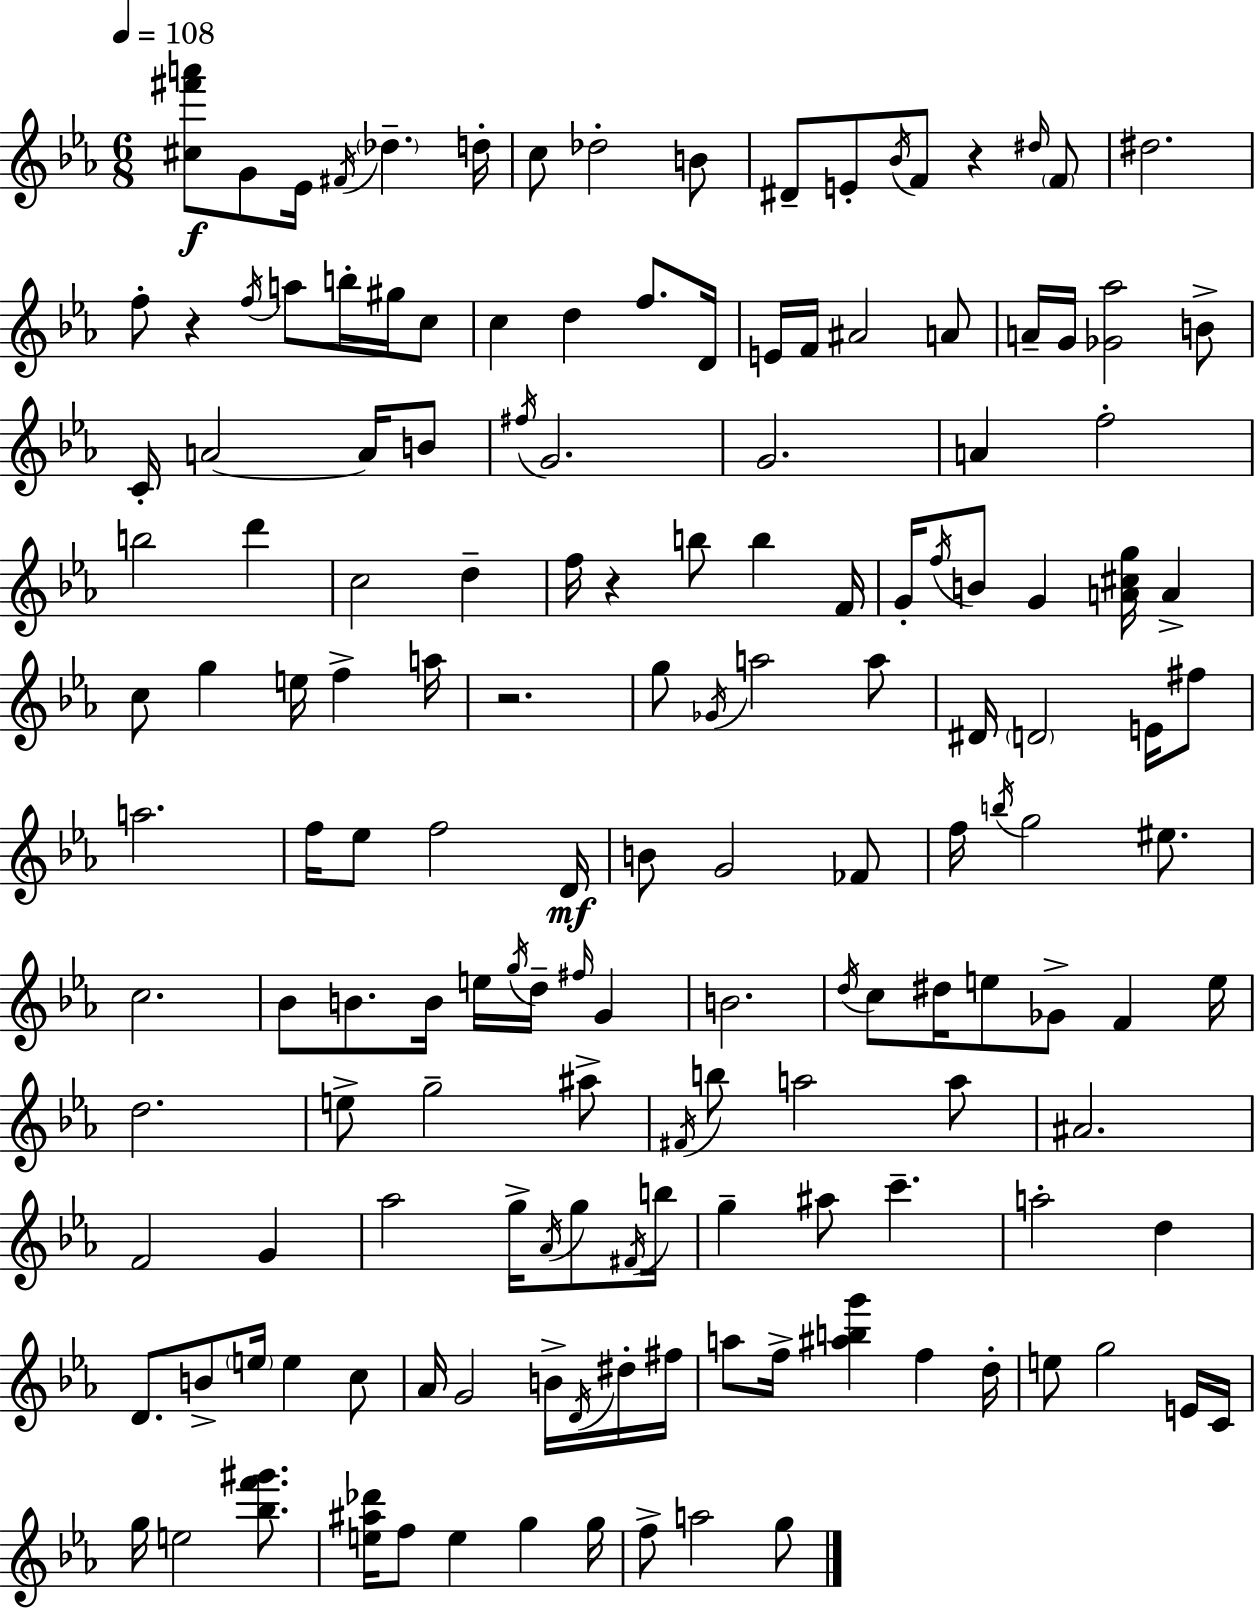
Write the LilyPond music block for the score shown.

{
  \clef treble
  \numericTimeSignature
  \time 6/8
  \key c \minor
  \tempo 4 = 108
  <cis'' fis''' a'''>8\f g'8 ees'16 \acciaccatura { fis'16 } \parenthesize des''4.-- d''16-. | c''8 des''2-. b'8 | dis'8-- e'8-. \acciaccatura { bes'16 } f'8 r4 \grace { dis''16 } \parenthesize f'8 | dis''2. | \break f''8-. r4 \acciaccatura { f''16 } a''8 b''16-. gis''16 c''8 | c''4 d''4 f''8. d'16 | e'16 f'16 ais'2 a'8 | a'16-- g'16 <ges' aes''>2 b'8-> | \break c'16-. a'2~ a'16 b'8 | \acciaccatura { fis''16 } g'2. | g'2. | a'4 f''2-. | \break b''2 d'''4 | c''2 d''4-- | f''16 r4 b''8 b''4 f'16 | g'16-. \acciaccatura { f''16 } b'8 g'4 <a' cis'' g''>16 a'4-> | \break c''8 g''4 e''16 f''4-> a''16 | r2. | g''8 \acciaccatura { ges'16 } a''2 a''8 | dis'16 \parenthesize d'2 e'16 fis''8 | \break a''2. | f''16 ees''8 f''2 d'16\mf | b'8 g'2 fes'8 | f''16 \acciaccatura { b''16 } g''2 eis''8. | \break c''2. | bes'8 b'8. b'16 e''16 \acciaccatura { g''16 } d''16-- \grace { fis''16 } g'4 | b'2. | \acciaccatura { d''16 } c''8 dis''16 e''8 ges'8-> f'4 e''16 | \break d''2. | e''8-> g''2-- ais''8-> | \acciaccatura { fis'16 } b''8 a''2 a''8 | ais'2. | \break f'2 g'4 | aes''2 g''16-> \acciaccatura { aes'16 } g''8 \acciaccatura { fis'16 } b''16 | g''4-- ais''8 c'''4.-- | a''2-. d''4 | \break d'8. b'8-> \parenthesize e''16 e''4 c''8 | aes'16 g'2 b'16-> \acciaccatura { d'16 } dis''16-. fis''16 | a''8 f''16-> <ais'' b'' g'''>4 f''4 d''16-. | e''8 g''2 e'16 c'16 | \break g''16 e''2 <bes'' f''' gis'''>8. | <e'' ais'' des'''>16 f''8 e''4 g''4 g''16 | f''8-> a''2 g''8 | \bar "|."
}